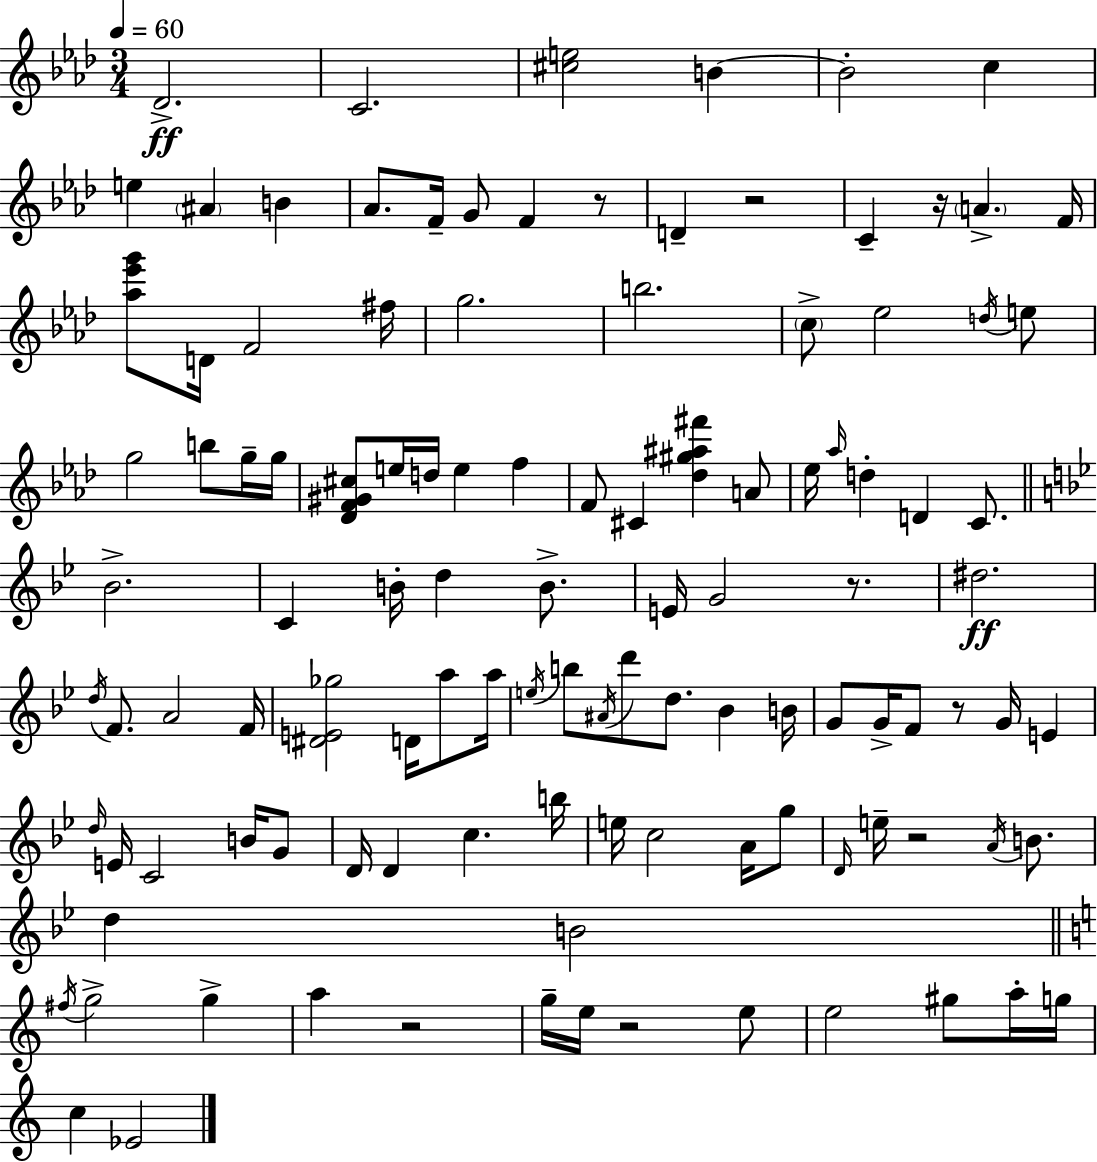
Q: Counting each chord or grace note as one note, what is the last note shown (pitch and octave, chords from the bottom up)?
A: Eb4